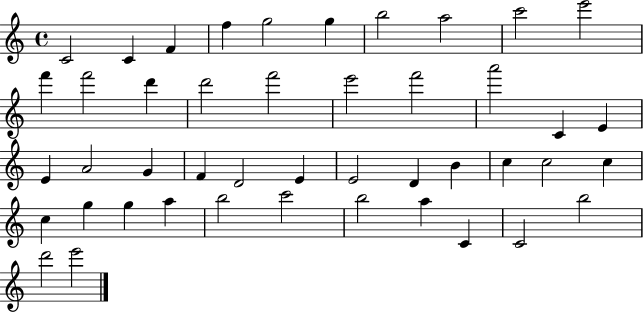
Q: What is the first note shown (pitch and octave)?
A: C4